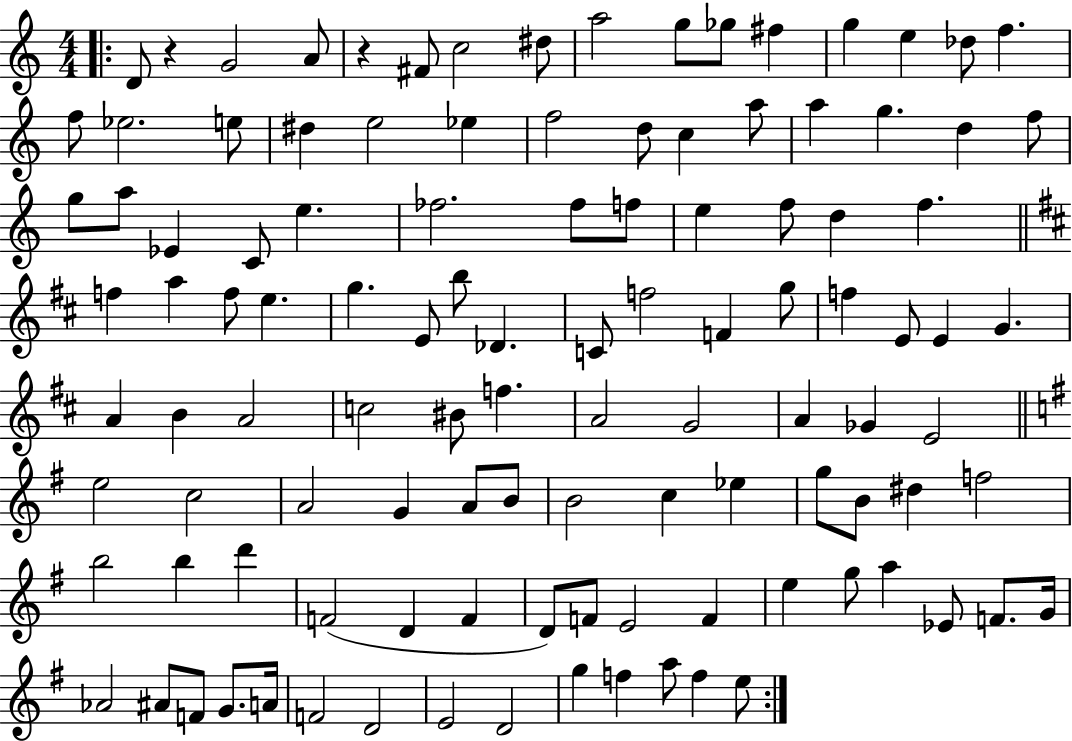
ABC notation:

X:1
T:
M:4/4
L:1/8
K:C
|: D z2 G4 A | z2 ^F c4 ^d | a4 g _g ^f2 | g2 e2 _d f3 |
f _e6 =e | ^d2 e4 _e2 | f4 d c2 a | a2 g3 d2 f |
g a _E2 C =e3 | _f6 _f =f | e2 f d2 f3 ||
K:Bm
=f2 a2 =f e3 | g3 E b _D3 | =C =f4 =F2 g | =f2 E E2 G3 |
A2 B2 A4 | =c4 ^B =f3 | A4 G4 | A2 _G2 E4 ||
K:G
e4 c4 | A4 G2 A B | B4 c2 _e2 | g B ^d2 =f4 |
b4 b2 d'2 | (=F4 D2 =F2 | D) =F E4 =F2 | e2 g a2 _E =F3/2 G/2 |
_A4 ^A =F G3/2 =A/2 | =F4 D4 | E4 D4 | g2 =f2 a =f2 e :|